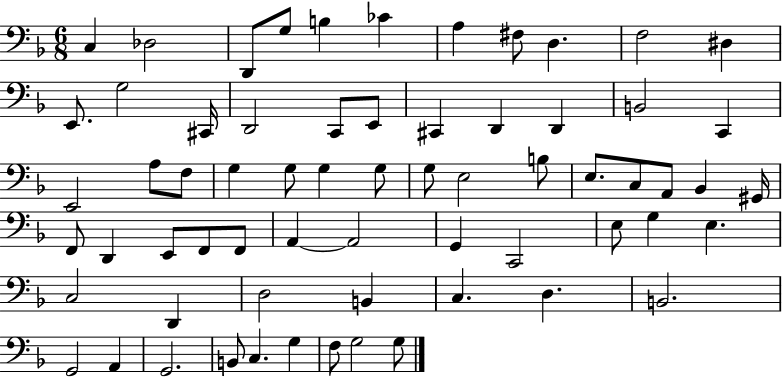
X:1
T:
M:6/8
L:1/8
K:F clef=bass
C,2 _D,4 | D,, G, =B,2 _C2 | A,2 ^F, D,3 | F,4 ^D,2 |
E,,3/2 G,4 ^C,,/2 | D,,4 C,, E,, | ^C,,2 D,,2 D,,2 | =B,,4 C,,2 |
E,,4 A, F, | G,2 G, G,2 G, | G, E,4 =B, | E,3/2 C, A,, B,,2 ^G,,/2 |
F,, D,,2 E,, F,, F,, | A,,2- A,,4 | G,,2 C,,4 | E, G,2 E,3 |
C,4 D,,2 | D,4 =B,,2 | C,3 D,3 | =B,,6 |
G,,4 A,,2 | G,,6 | =B,, C,3 G,2 | F, G,4 G, |]